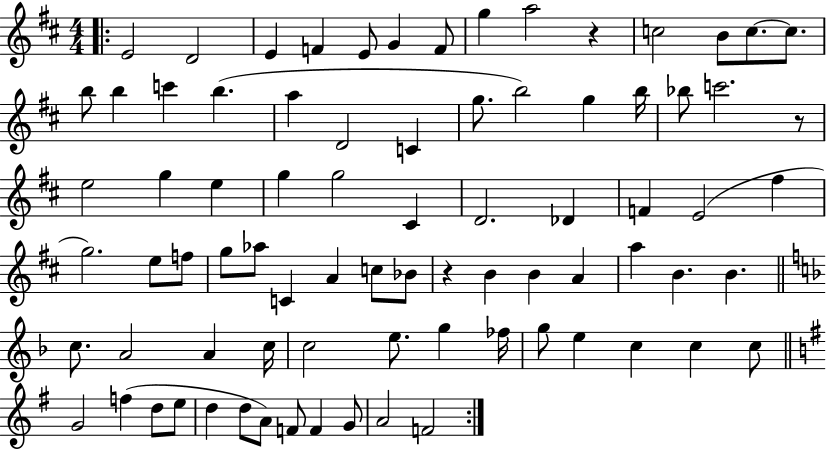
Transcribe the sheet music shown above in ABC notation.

X:1
T:
M:4/4
L:1/8
K:D
|: E4 D4 | E2 =F2 E G2 =F | g2 a4 z2 | =c4 B =c3/2- =c3/2 |
b b2 =c'2 (b3 | a2 D4 =C2 | g3/2 b4) g2 b/2 | _b =c'6 z |
e4 g2 e2 | g2 g4 C2 | D6 _D2 | =F2 (E4 ^f2 |
g6) e =f | g _a =C2 =A2 =c _B | z2 B2 B2 A2 | a2 B3 B3 ||
K:F
c3/2 A4 A2 c/2 | c4 e3/2 g2 _f/2 | g e2 c2 c2 c ||
K:Em
G4 (=f2 d e | d2 d A) =F =F2 G | A4 =F4 :|